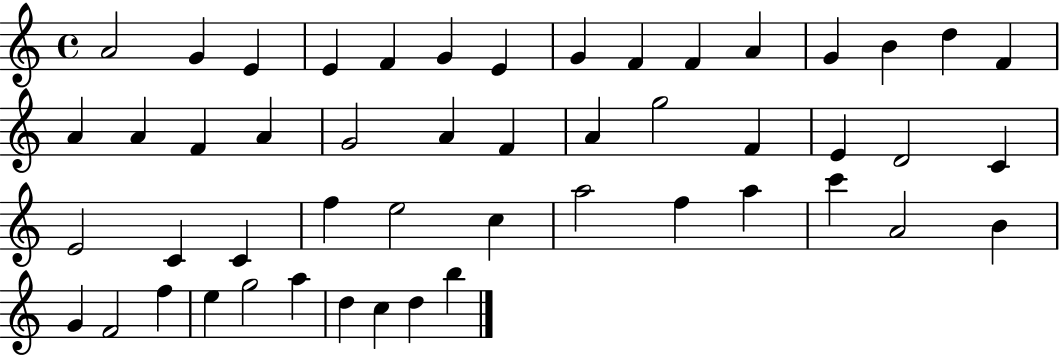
A4/h G4/q E4/q E4/q F4/q G4/q E4/q G4/q F4/q F4/q A4/q G4/q B4/q D5/q F4/q A4/q A4/q F4/q A4/q G4/h A4/q F4/q A4/q G5/h F4/q E4/q D4/h C4/q E4/h C4/q C4/q F5/q E5/h C5/q A5/h F5/q A5/q C6/q A4/h B4/q G4/q F4/h F5/q E5/q G5/h A5/q D5/q C5/q D5/q B5/q